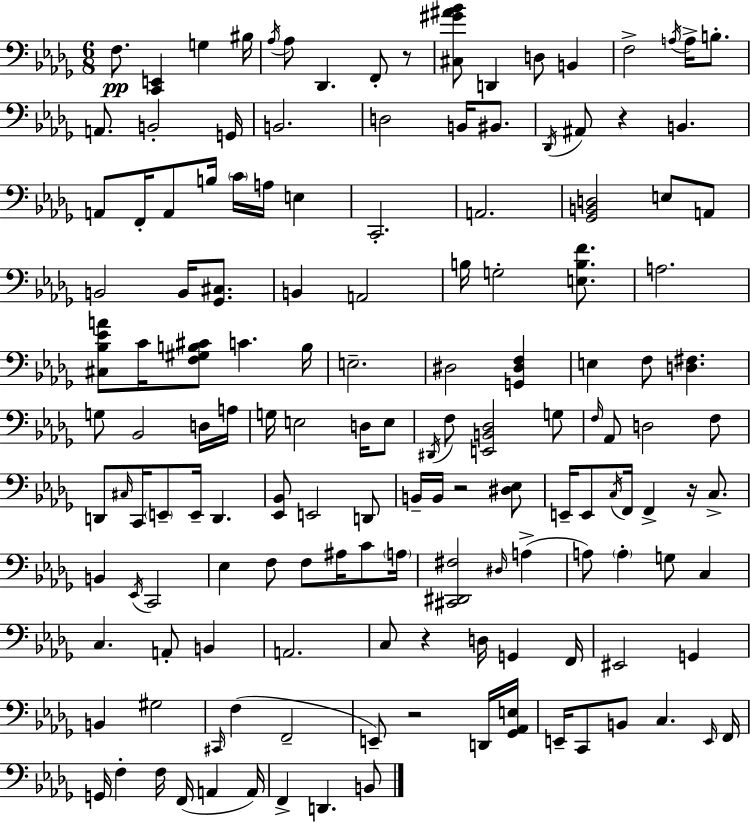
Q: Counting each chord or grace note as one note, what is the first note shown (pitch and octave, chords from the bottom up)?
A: F3